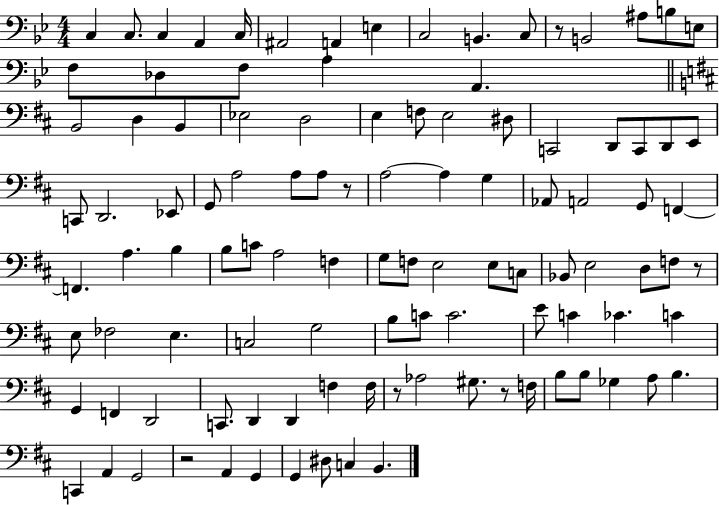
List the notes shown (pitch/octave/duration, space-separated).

C3/q C3/e. C3/q A2/q C3/s A#2/h A2/q E3/q C3/h B2/q. C3/e R/e B2/h A#3/e B3/e E3/e F3/e Db3/e F3/e A3/q A2/q. B2/h D3/q B2/q Eb3/h D3/h E3/q F3/e E3/h D#3/e C2/h D2/e C2/e D2/e E2/e C2/e D2/h. Eb2/e G2/e A3/h A3/e A3/e R/e A3/h A3/q G3/q Ab2/e A2/h G2/e F2/q F2/q. A3/q. B3/q B3/e C4/e A3/h F3/q G3/e F3/e E3/h E3/e C3/e Bb2/e E3/h D3/e F3/e R/e E3/e Fb3/h E3/q. C3/h G3/h B3/e C4/e C4/h. E4/e C4/q Cb4/q. C4/q G2/q F2/q D2/h C2/e. D2/q D2/q F3/q F3/s R/e Ab3/h G#3/e. R/e F3/s B3/e B3/e Gb3/q A3/e B3/q. C2/q A2/q G2/h R/h A2/q G2/q G2/q D#3/e C3/q B2/q.